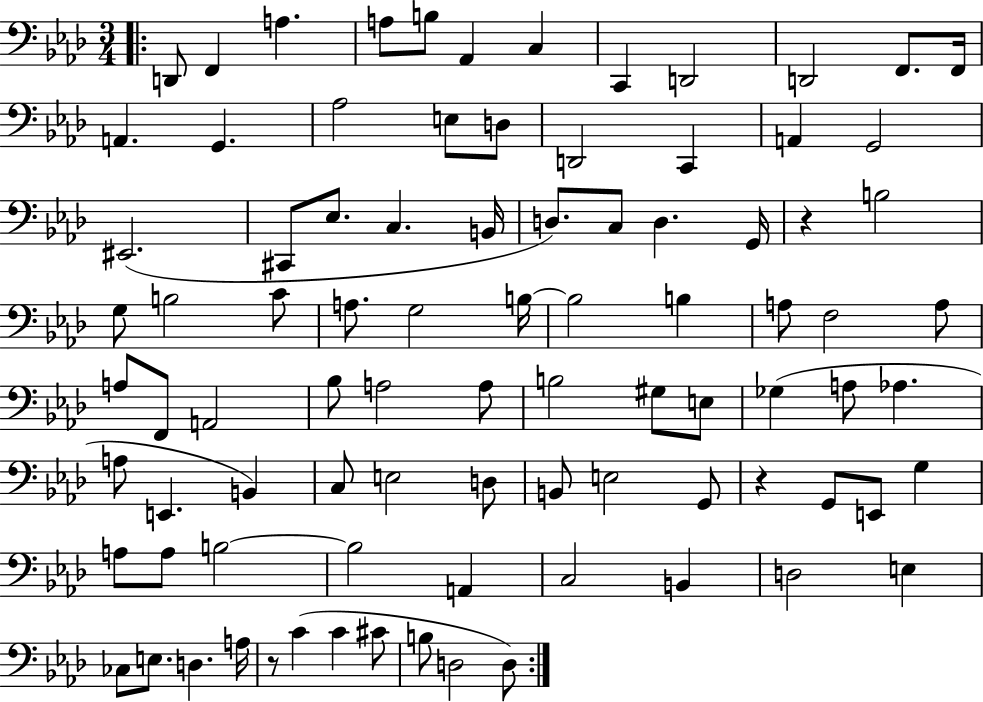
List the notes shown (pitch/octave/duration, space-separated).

D2/e F2/q A3/q. A3/e B3/e Ab2/q C3/q C2/q D2/h D2/h F2/e. F2/s A2/q. G2/q. Ab3/h E3/e D3/e D2/h C2/q A2/q G2/h E#2/h. C#2/e Eb3/e. C3/q. B2/s D3/e. C3/e D3/q. G2/s R/q B3/h G3/e B3/h C4/e A3/e. G3/h B3/s B3/h B3/q A3/e F3/h A3/e A3/e F2/e A2/h Bb3/e A3/h A3/e B3/h G#3/e E3/e Gb3/q A3/e Ab3/q. A3/e E2/q. B2/q C3/e E3/h D3/e B2/e E3/h G2/e R/q G2/e E2/e G3/q A3/e A3/e B3/h B3/h A2/q C3/h B2/q D3/h E3/q Cb3/e E3/e. D3/q. A3/s R/e C4/q C4/q C#4/e B3/e D3/h D3/e